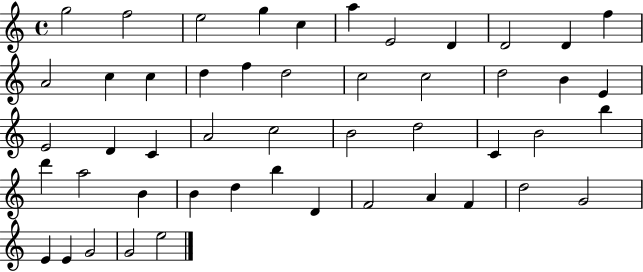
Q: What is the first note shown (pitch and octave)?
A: G5